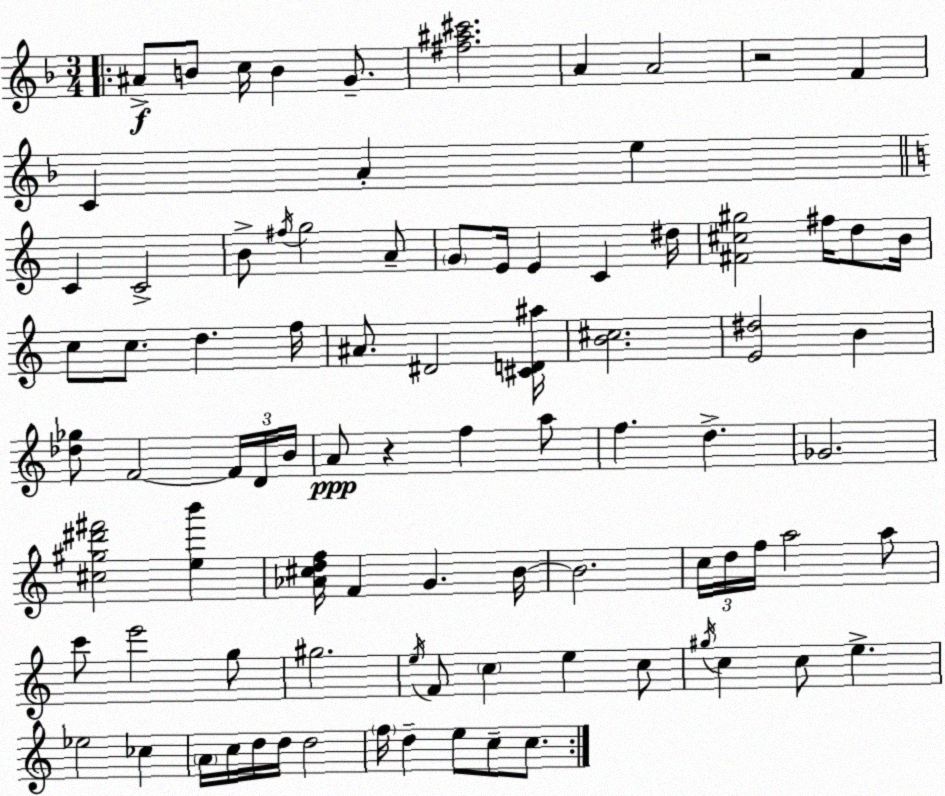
X:1
T:
M:3/4
L:1/8
K:F
|: !f!!accent!^A =B c/2 =B2 !tenuto!G3/2 | [^f^a^c']6 | A2 A4 | z4 F2 |
C2 .A2 e2 ||
K:C
C2 !accent!C4 | !accent!B {/^f/2} g4 !tenuto!A | G E/2 E2 C2 ^d/2 | [^F^c^g]4 ^f/2 d B/2 |
c c3/2 d3 f/2 | ^A3/2 ^D4 [^C=D^a]/2 | [B^c]6 | [E^d]4 B2 |
[_d_g] F4- (3F/2 =D/2 B/2 | !ppp!A z2 f2 a | f3 !accent!d3 | _G6 |
[^c^g^d'^f']4 [eb']2 | [_A^cdf]/2 F2 G3 B/2- | B6 | (3c/2 d/2 f/2 a4 a |
c' e'4 g | ^g6 | {/e/2} F c2 e2 c | {/^g/2} c2 c !accent!e3 |
_e4 _c2 | A/2 c/2 d/2 d/2 d4 | f/2 !tenuto!d2 e !tenuto!c c3/2 :|